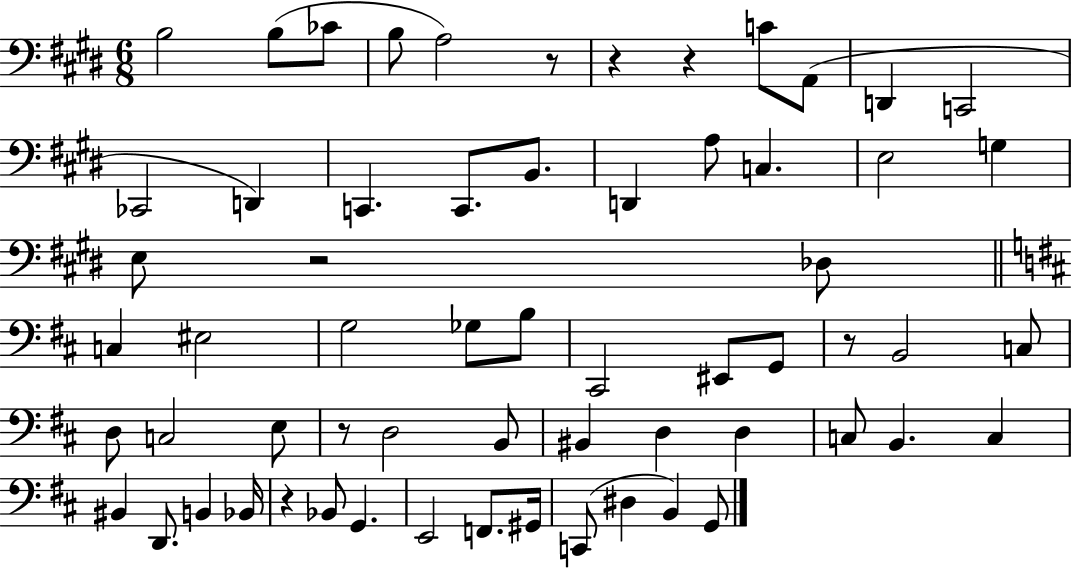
B3/h B3/e Cb4/e B3/e A3/h R/e R/q R/q C4/e A2/e D2/q C2/h Cb2/h D2/q C2/q. C2/e. B2/e. D2/q A3/e C3/q. E3/h G3/q E3/e R/h Db3/e C3/q E#3/h G3/h Gb3/e B3/e C#2/h E#2/e G2/e R/e B2/h C3/e D3/e C3/h E3/e R/e D3/h B2/e B#2/q D3/q D3/q C3/e B2/q. C3/q B#2/q D2/e. B2/q Bb2/s R/q Bb2/e G2/q. E2/h F2/e. G#2/s C2/e D#3/q B2/q G2/e